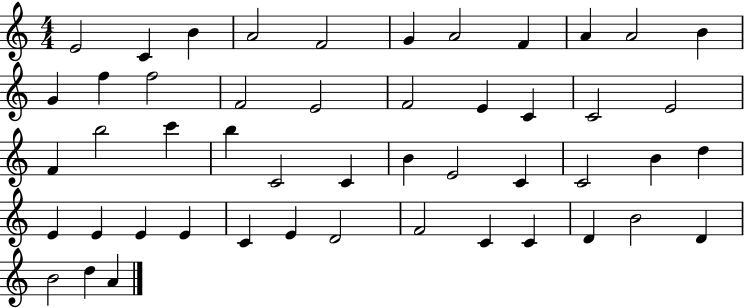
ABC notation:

X:1
T:
M:4/4
L:1/8
K:C
E4 C2 B2 | A4 F4 | G2 A4 F2 | A2 A4 B2 |
G2 f2 f4 | F4 E4 | F4 E2 C2 | C4 E4 |
F2 b4 c'2 | b2 C4 C2 | B2 E4 C2 | C4 B2 d2 |
E2 E2 E2 E2 | C2 E2 D4 | F4 C2 C2 | D2 B4 D2 |
B4 d2 A2 |]